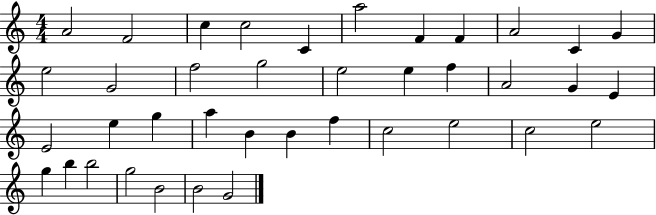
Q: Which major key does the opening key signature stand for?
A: C major